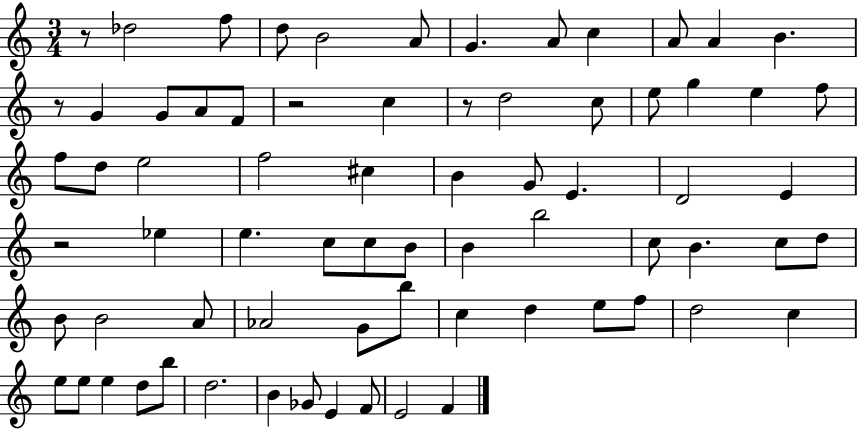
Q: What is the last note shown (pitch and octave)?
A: F4